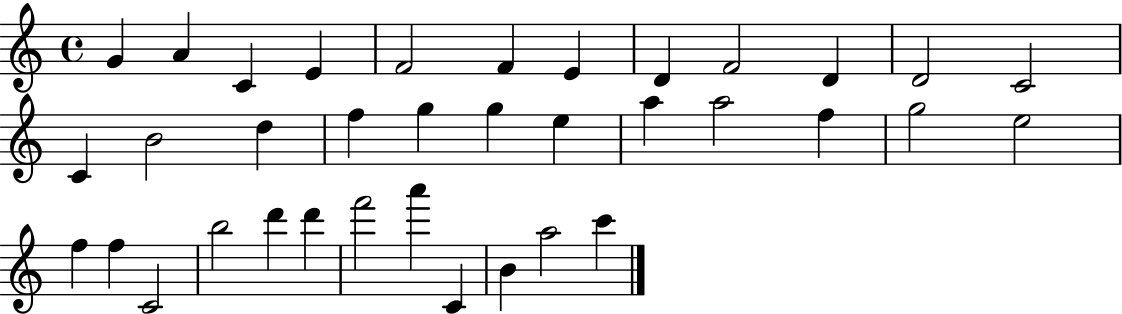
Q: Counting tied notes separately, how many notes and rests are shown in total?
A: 36